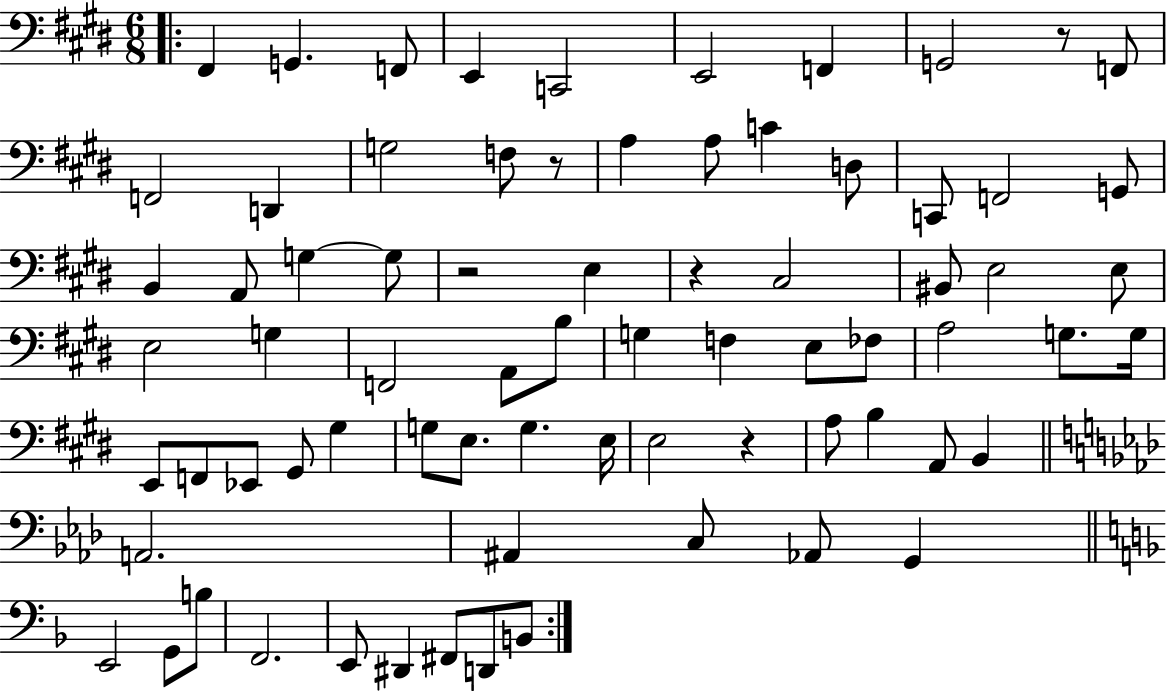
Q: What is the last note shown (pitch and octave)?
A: B2